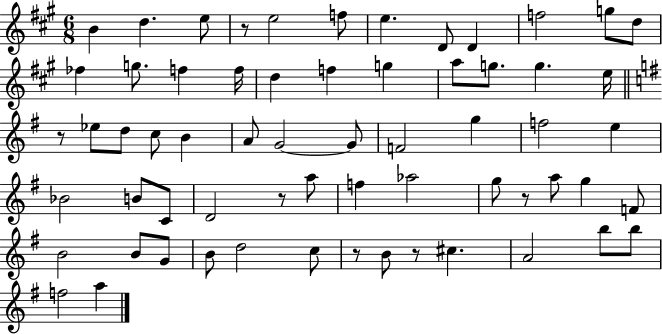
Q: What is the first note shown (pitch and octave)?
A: B4